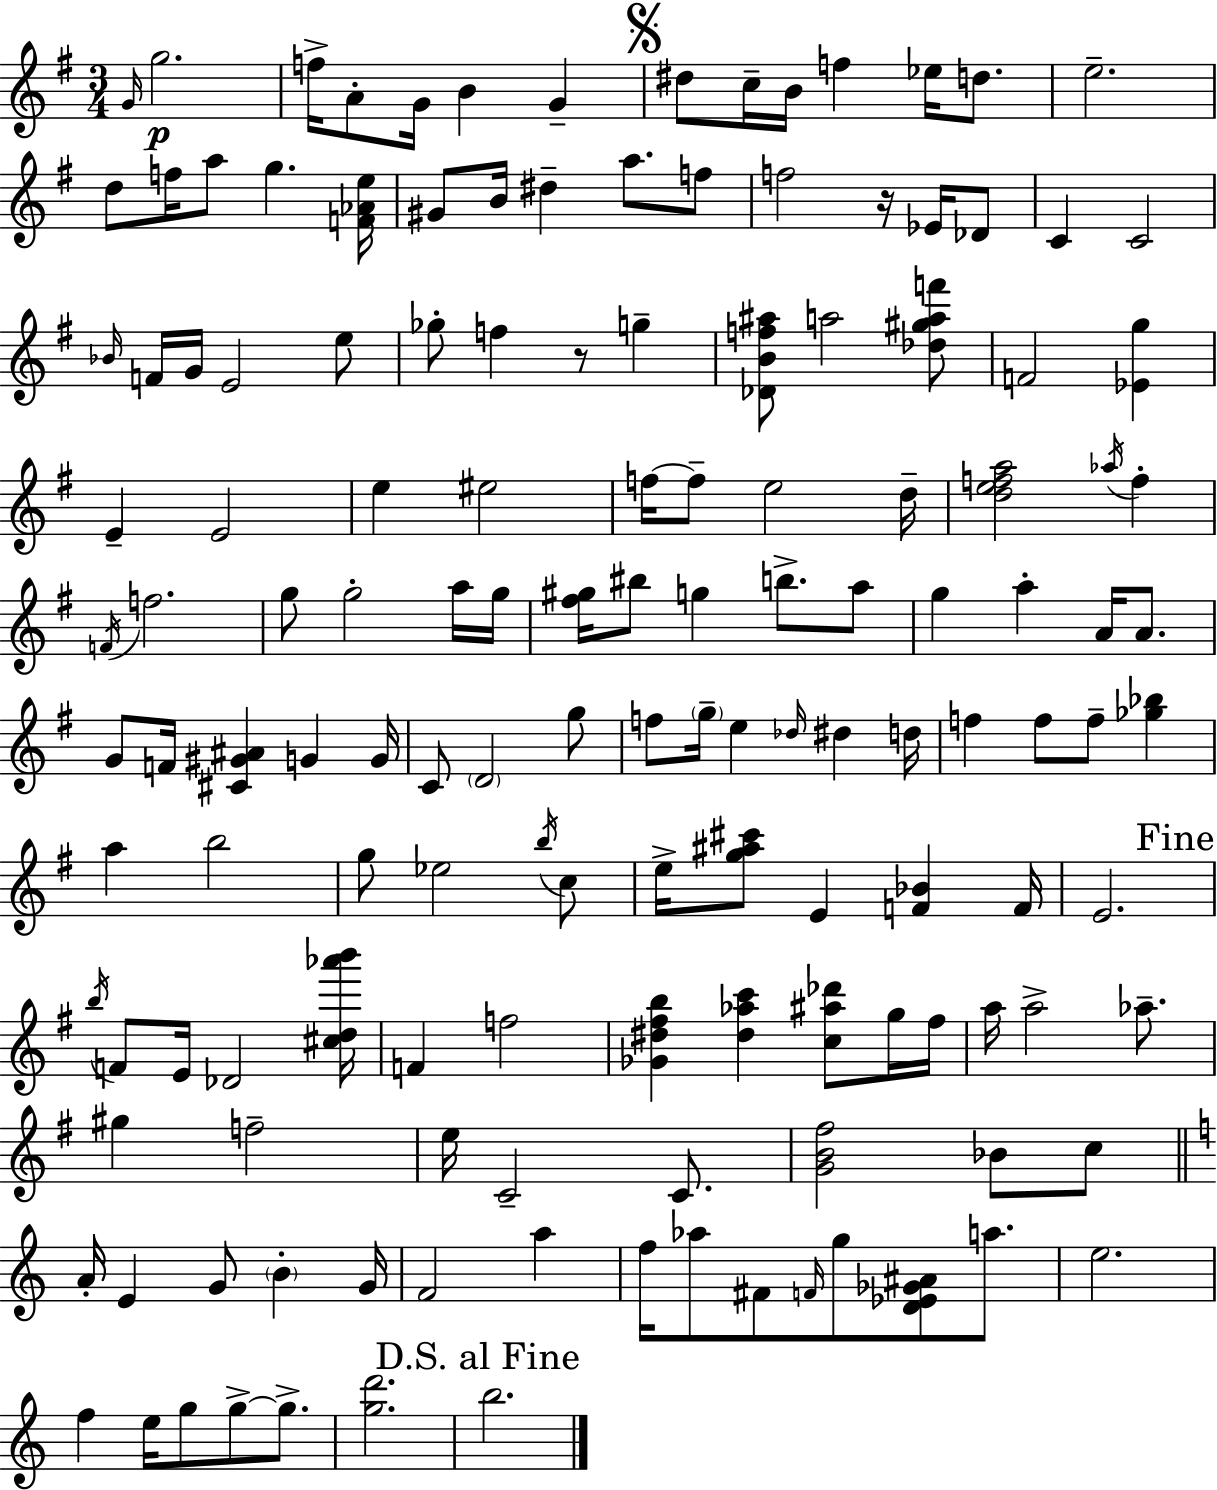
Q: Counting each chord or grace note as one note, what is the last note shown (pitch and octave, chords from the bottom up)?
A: B5